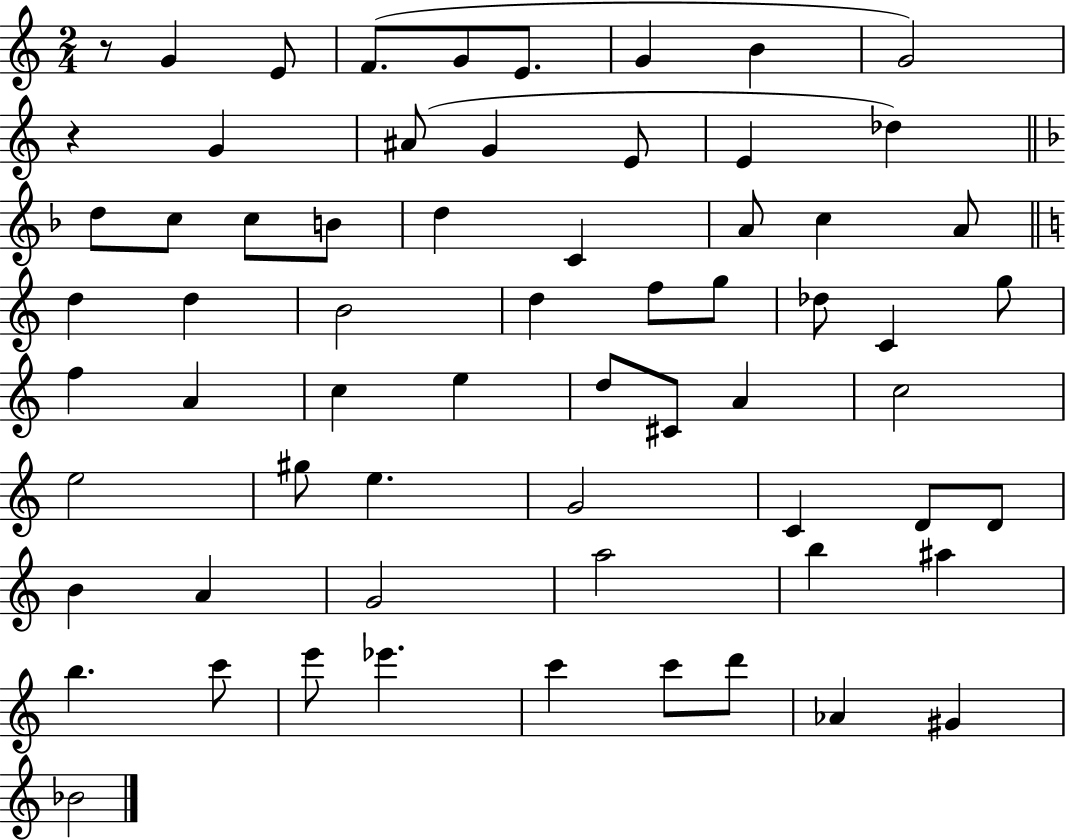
{
  \clef treble
  \numericTimeSignature
  \time 2/4
  \key c \major
  r8 g'4 e'8 | f'8.( g'8 e'8. | g'4 b'4 | g'2) | \break r4 g'4 | ais'8( g'4 e'8 | e'4 des''4) | \bar "||" \break \key d \minor d''8 c''8 c''8 b'8 | d''4 c'4 | a'8 c''4 a'8 | \bar "||" \break \key c \major d''4 d''4 | b'2 | d''4 f''8 g''8 | des''8 c'4 g''8 | \break f''4 a'4 | c''4 e''4 | d''8 cis'8 a'4 | c''2 | \break e''2 | gis''8 e''4. | g'2 | c'4 d'8 d'8 | \break b'4 a'4 | g'2 | a''2 | b''4 ais''4 | \break b''4. c'''8 | e'''8 ees'''4. | c'''4 c'''8 d'''8 | aes'4 gis'4 | \break bes'2 | \bar "|."
}